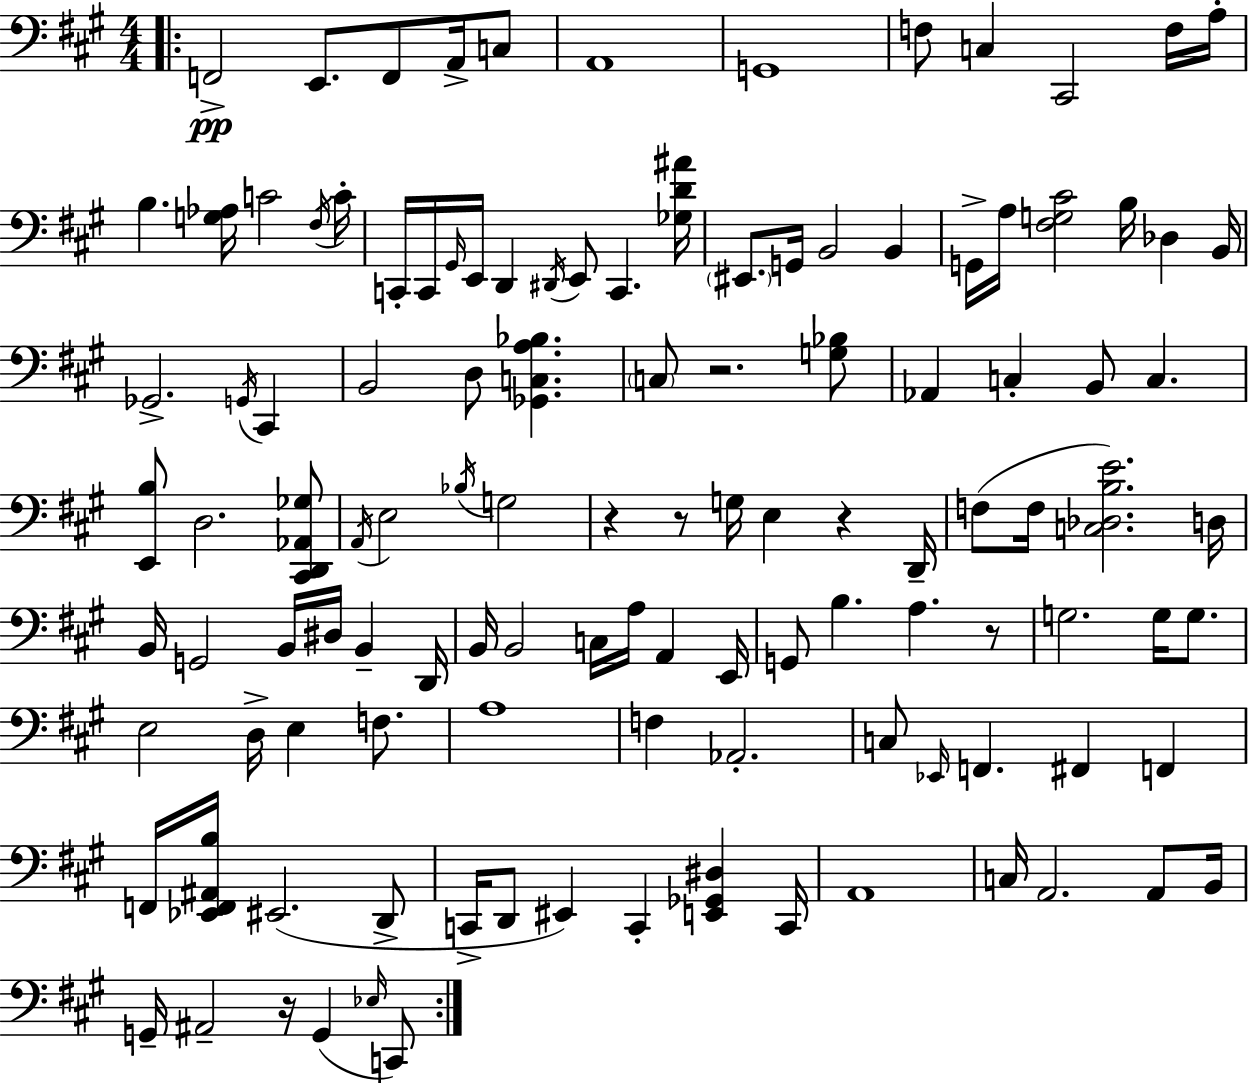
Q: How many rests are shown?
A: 6